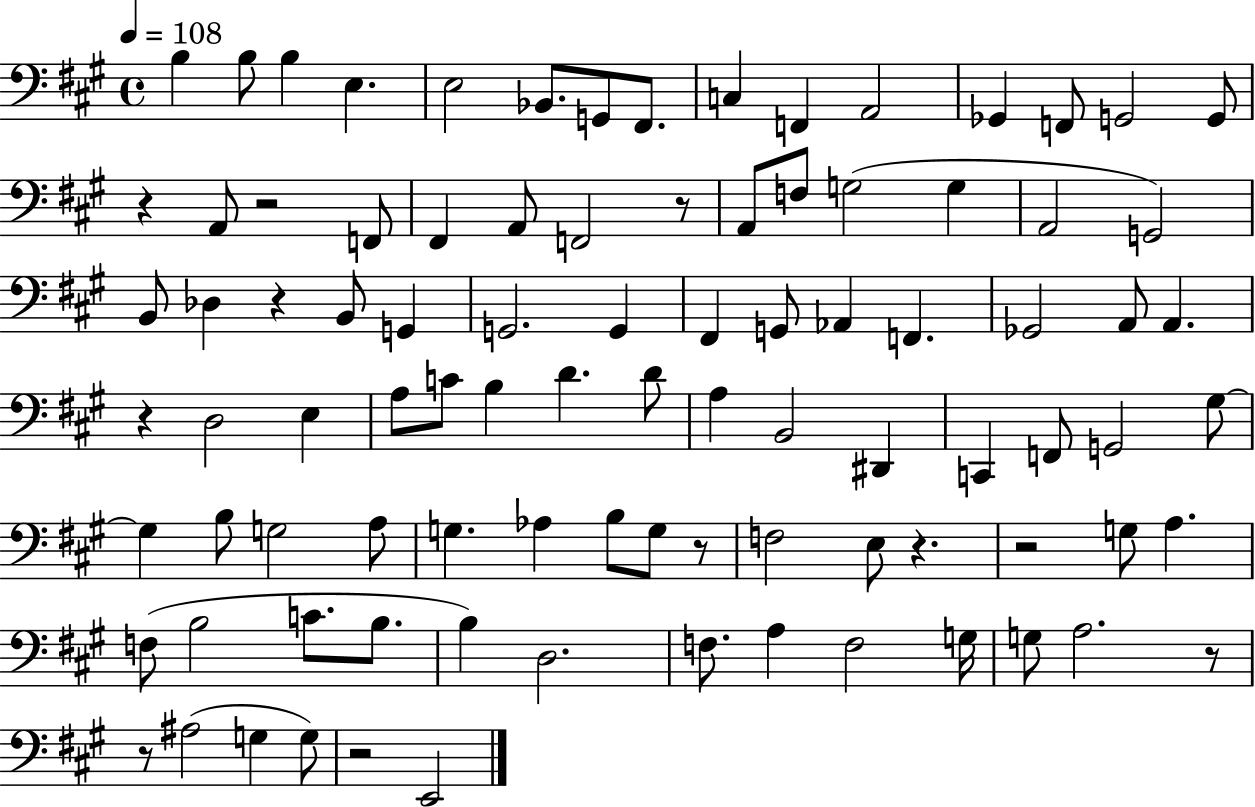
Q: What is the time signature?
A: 4/4